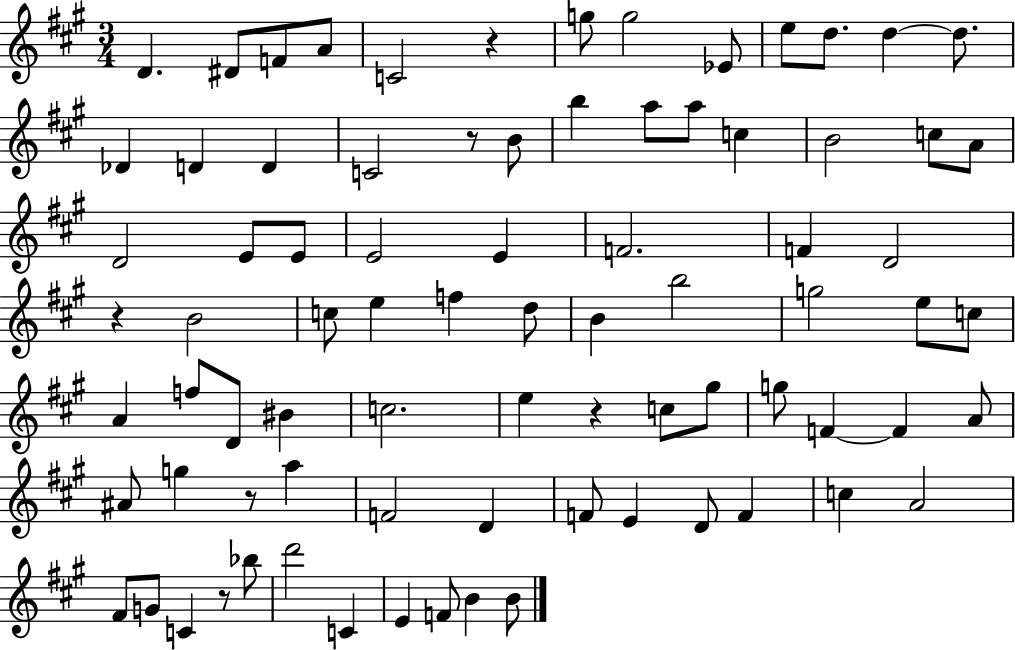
X:1
T:
M:3/4
L:1/8
K:A
D3 ^D =F A | =C4 z2 | =g =g4 _E | e d3/2 d2- d3/2 |
_D2 =D2 =D2 | =C4 z B | b2 a a =c2 | B4 =c A |
D4 E E | E4 E2 | =F6 | =F2 D4 |
z2 B4 | =c e2 =f2 d | B2 b4 | =g4 e =c |
A2 =f D ^B2 | =c6 | e2 z2 =c g | =g =F2- =F2 A |
^A =g2 z =a2 | =F4 D2 | =F E2 D =F2 | =c2 A4 |
F =G =C2 z _b | d'4 =C2 | E2 =F B2 B |]